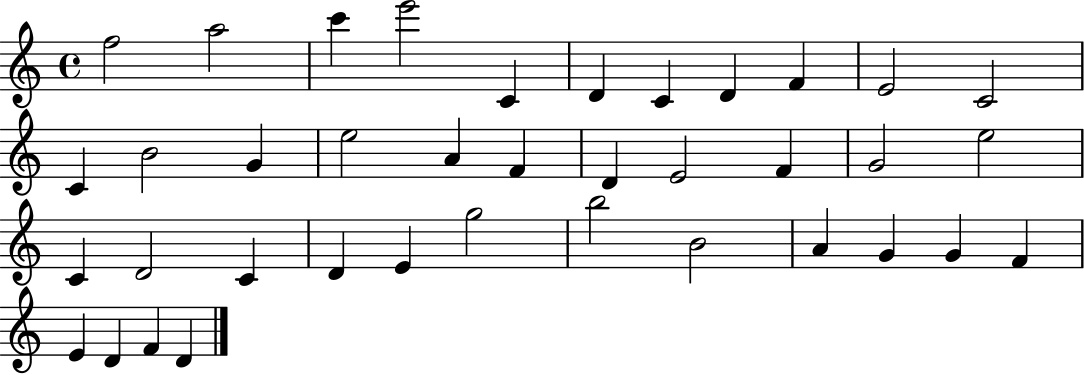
X:1
T:
M:C
L:1/8
K:C
f4 a4 | c'2 e'4 C2 | D2 C2 D2 F2 | E4 C4 |
C2 B4 G2 | e4 A2 F2 | D2 E4 F2 | G4 e4 |
C2 D4 C2 | D2 E2 g4 | b4 B4 | A2 G2 G2 F2 |
E2 D2 F2 D2 |]